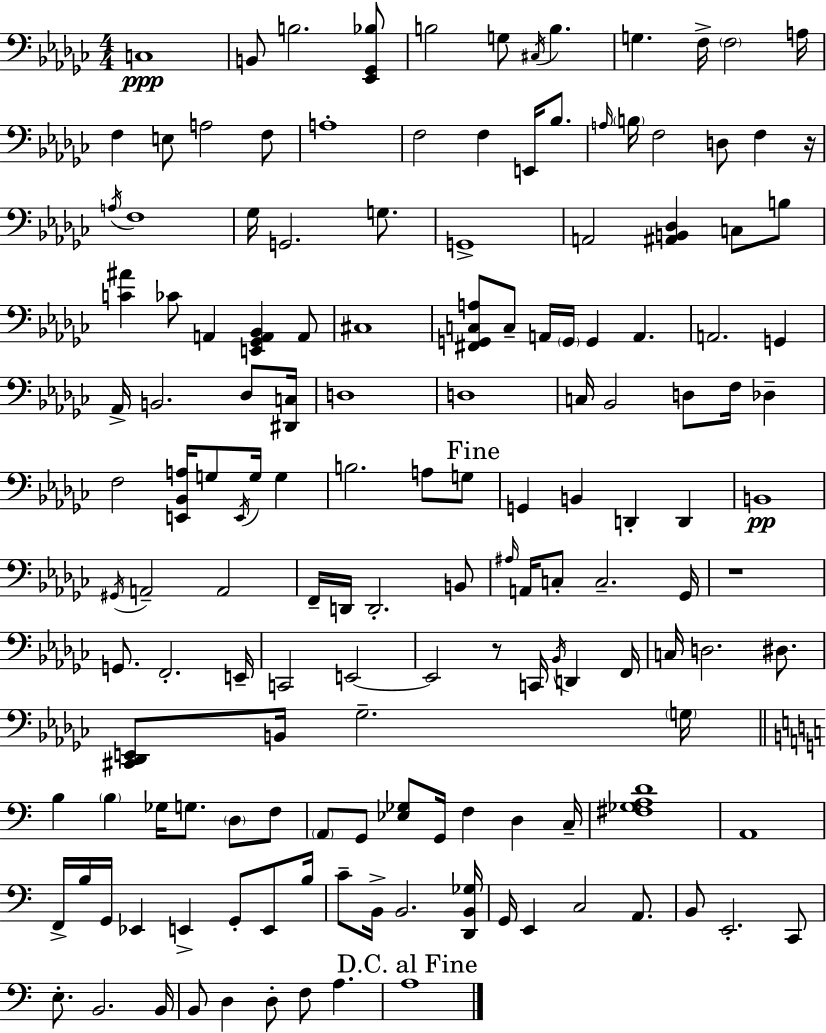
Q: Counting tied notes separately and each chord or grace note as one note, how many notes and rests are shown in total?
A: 150